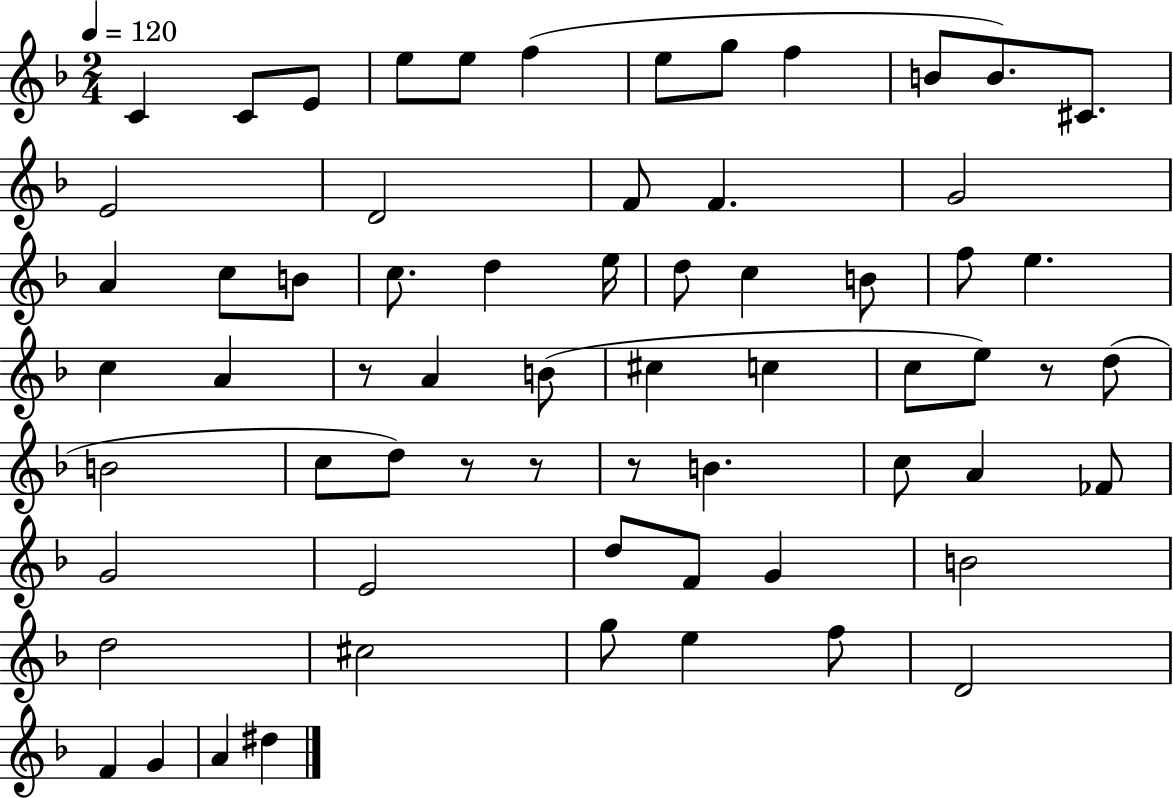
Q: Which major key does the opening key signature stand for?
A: F major